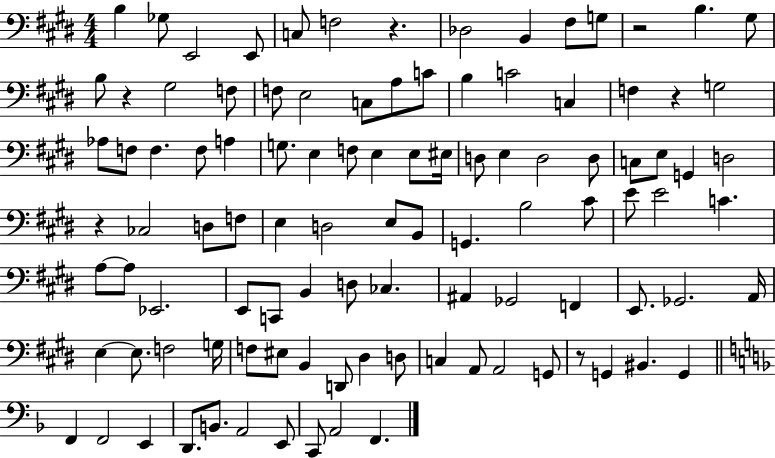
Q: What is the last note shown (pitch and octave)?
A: F2